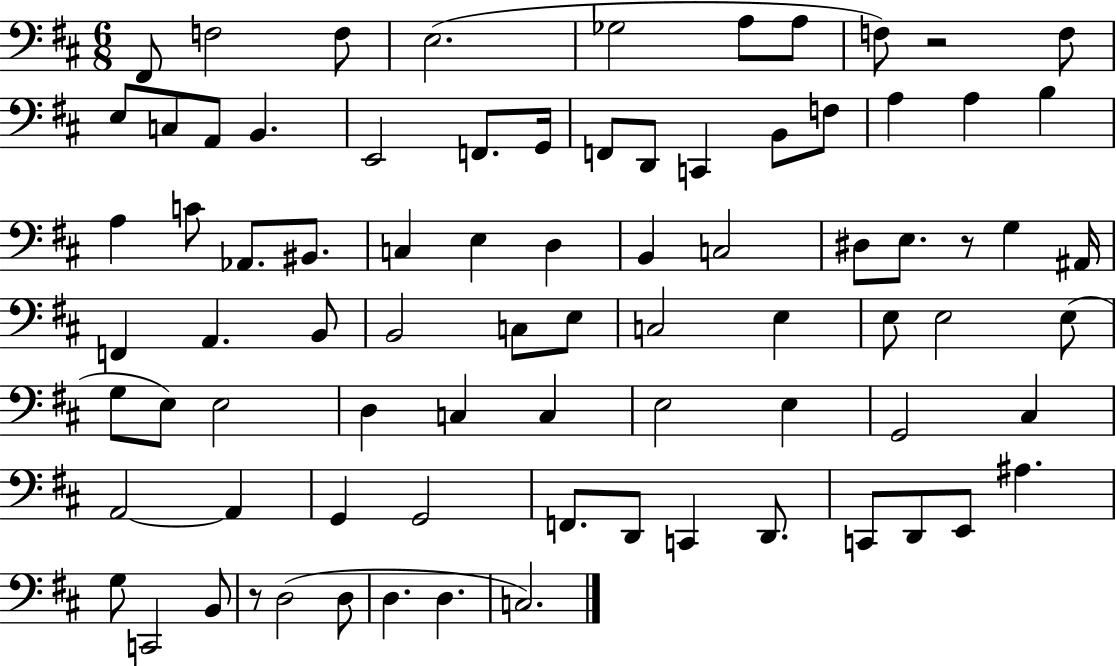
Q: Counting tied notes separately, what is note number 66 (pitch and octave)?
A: D2